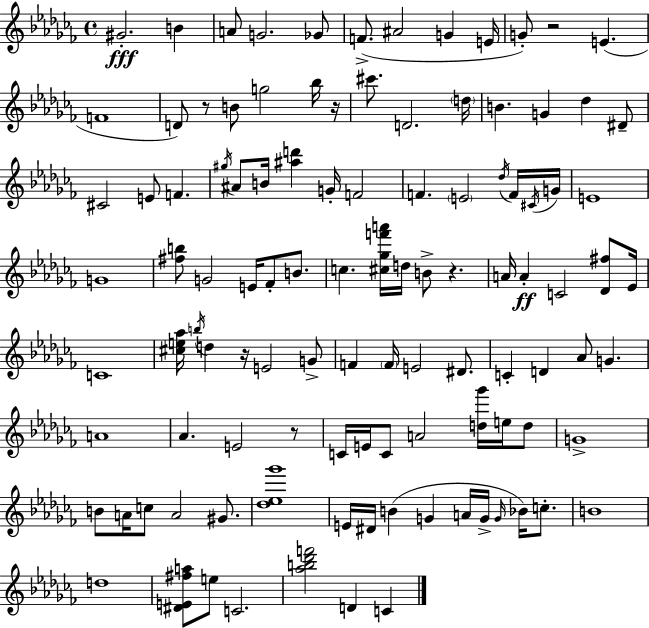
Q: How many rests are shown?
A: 6